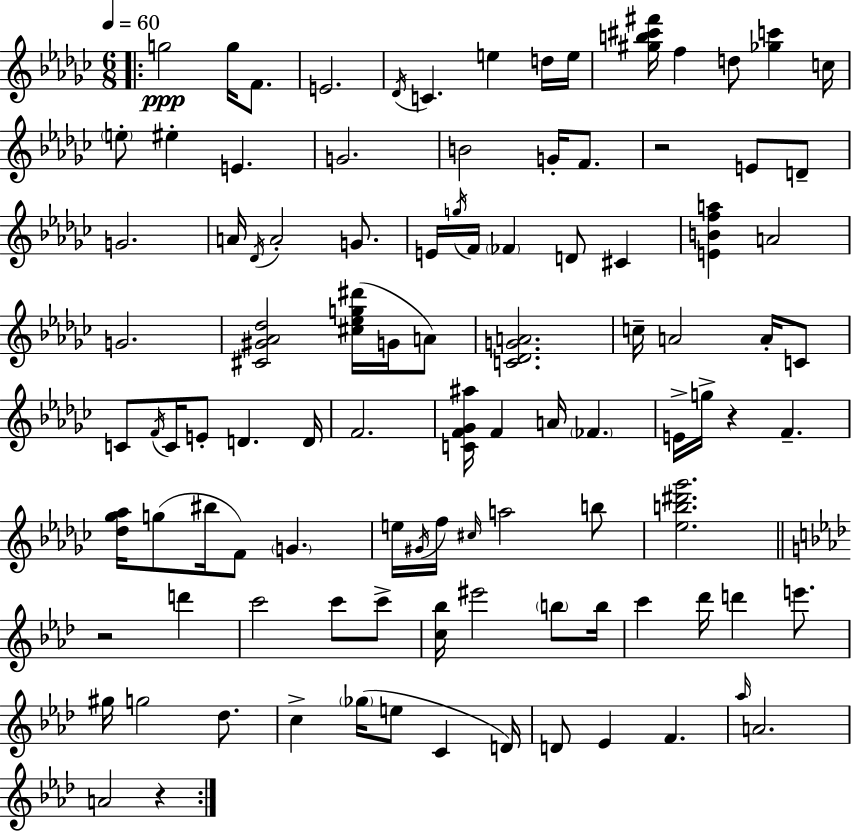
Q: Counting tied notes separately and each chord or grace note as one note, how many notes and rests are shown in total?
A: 102